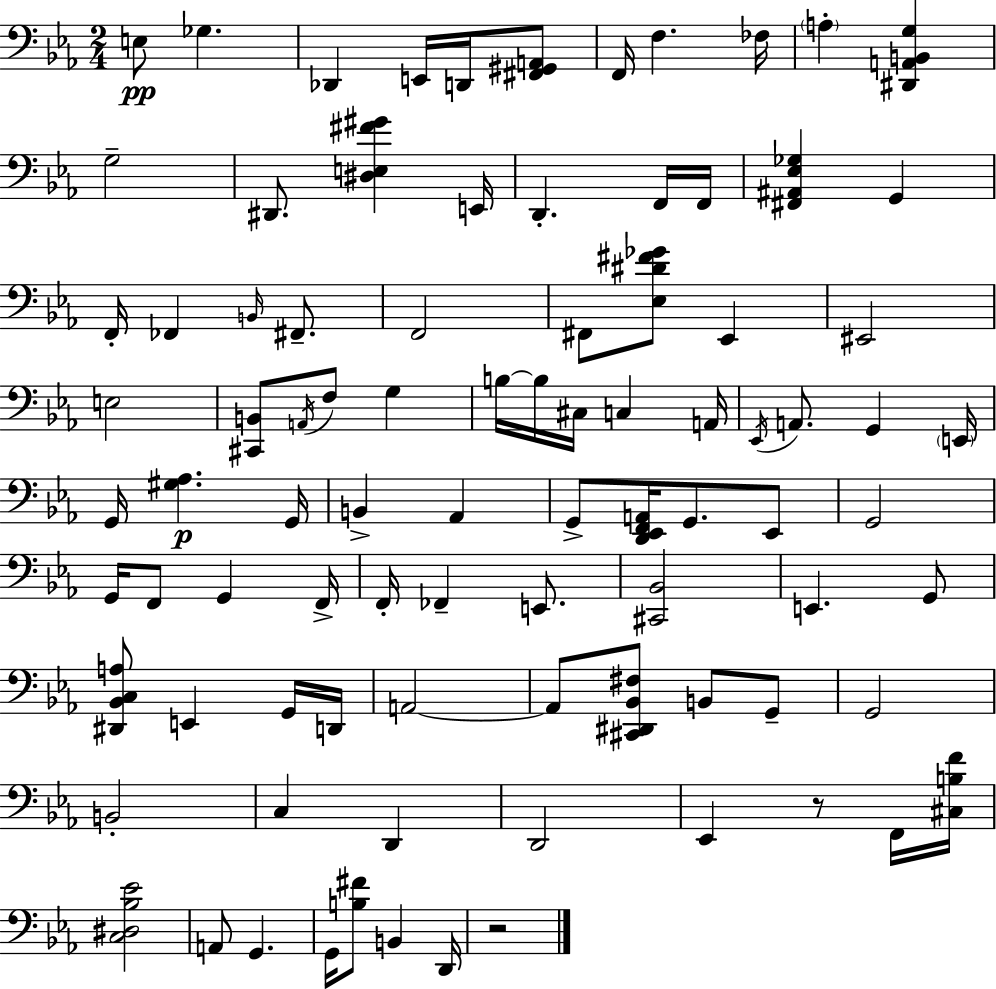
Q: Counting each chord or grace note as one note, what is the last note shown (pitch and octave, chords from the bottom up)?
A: D2